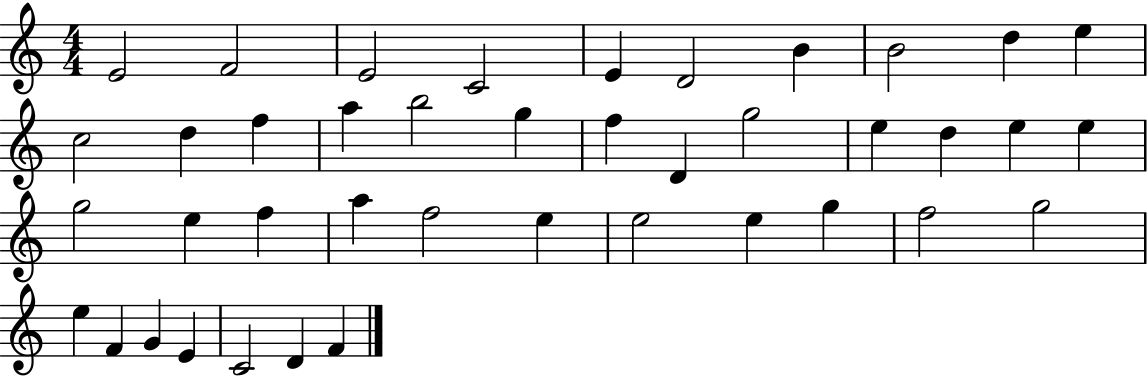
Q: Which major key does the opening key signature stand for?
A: C major